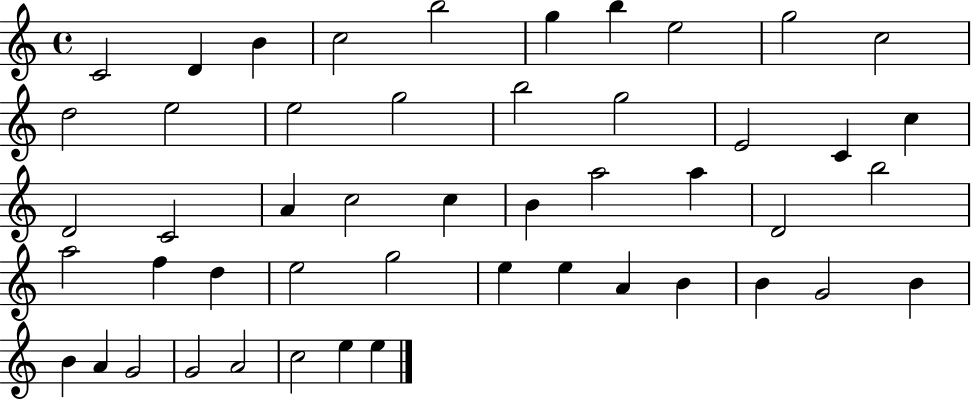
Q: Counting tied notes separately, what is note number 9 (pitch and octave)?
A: G5